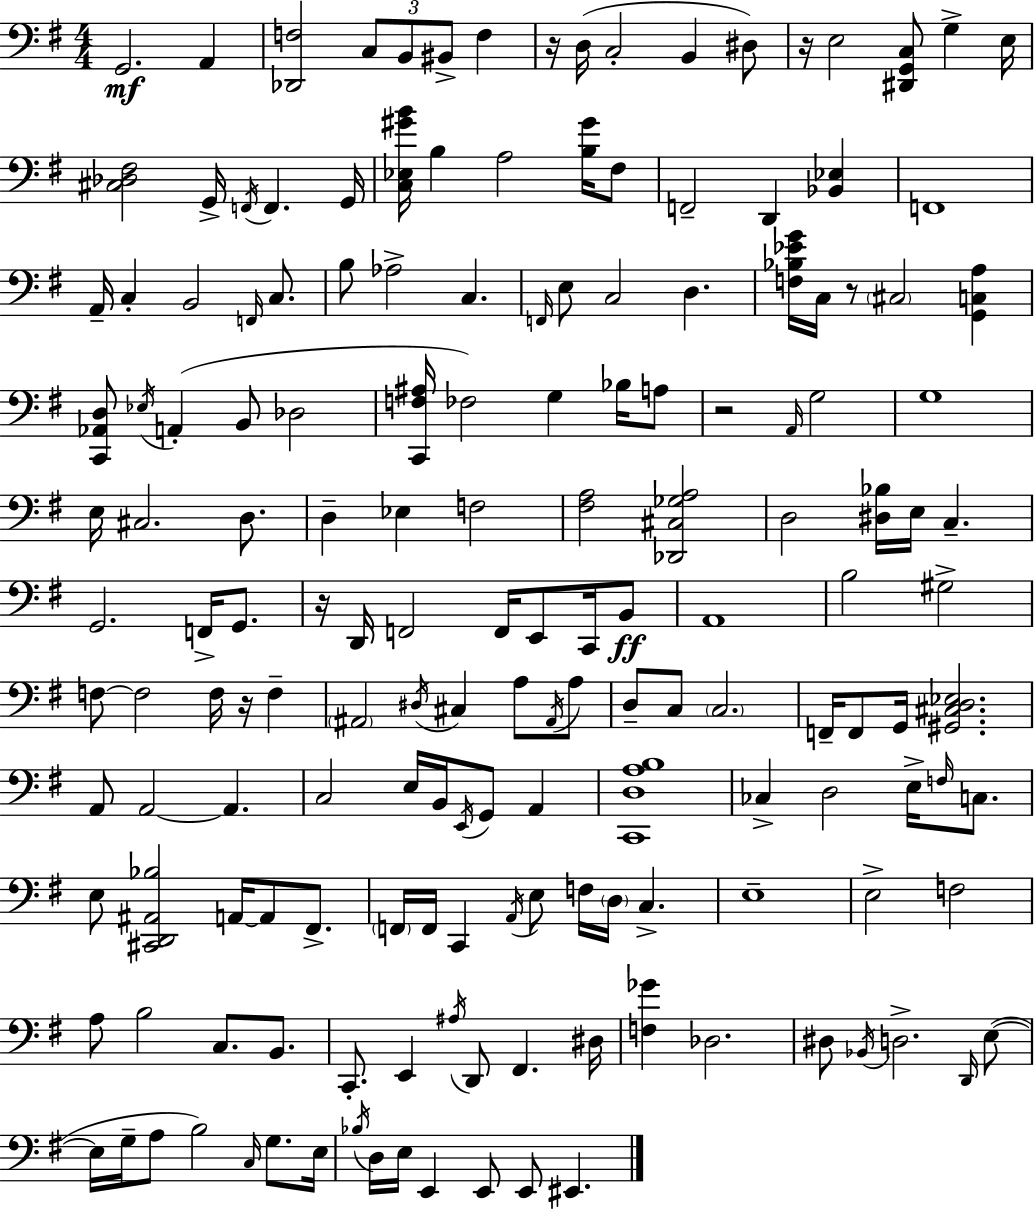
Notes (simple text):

G2/h. A2/q [Db2,F3]/h 3(C3/e B2/e B#2/e) F3/q R/s D3/s C3/h B2/q D#3/e R/s E3/h [D#2,G2,C3]/e G3/q E3/s [C#3,Db3,F#3]/h G2/s {F2/s} F2/q. G2/s [C3,Eb3,G#4,B4]/s B3/q A3/h [B3,G#4]/s F#3/e F2/h D2/q [Bb2,Eb3]/q F2/w A2/s C3/q B2/h {F2/s} C3/e. B3/e Ab3/h C3/q. {F2/s} E3/e C3/h D3/q. [F3,Bb3,Eb4,G4]/s C3/s R/e C#3/h [G2,C3,A3]/q [C2,Ab2,D3]/e {Eb3/s} A2/q B2/e Db3/h [C2,F3,A#3]/s Fb3/h G3/q Bb3/s A3/e R/h {A2/s} G3/h G3/w E3/s C#3/h. D3/e. D3/q Eb3/q F3/h [F#3,A3]/h [Db2,C#3,Gb3,A3]/h D3/h [D#3,Bb3]/s E3/s C3/q. G2/h. F2/s G2/e. R/s D2/s F2/h F2/s E2/e C2/s B2/e A2/w B3/h G#3/h F3/e F3/h F3/s R/s F3/q A#2/h {D#3/s} C#3/q A3/e {A#2/s} A3/e D3/e C3/e C3/h. F2/s F2/e G2/s [G#2,C#3,D3,Eb3]/h. A2/e A2/h A2/q. C3/h E3/s B2/s {E2/s} G2/e A2/q [C2,D3,A3,B3]/w Cb3/q D3/h E3/s {F3/s} C3/e. E3/e [C#2,D2,A#2,Bb3]/h A2/s A2/e F#2/e. F2/s F2/s C2/q {A2/s} E3/e F3/s D3/s C3/q. E3/w E3/h F3/h A3/e B3/h C3/e. B2/e. C2/e. E2/q {A#3/s} D2/e F#2/q. D#3/s [F3,Gb4]/q Db3/h. D#3/e {Bb2/s} D3/h. {D2/s} E3/e E3/s G3/s A3/e B3/h {C3/s} G3/e. E3/s {Bb3/s} D3/s E3/s E2/q E2/e E2/e E#2/q.